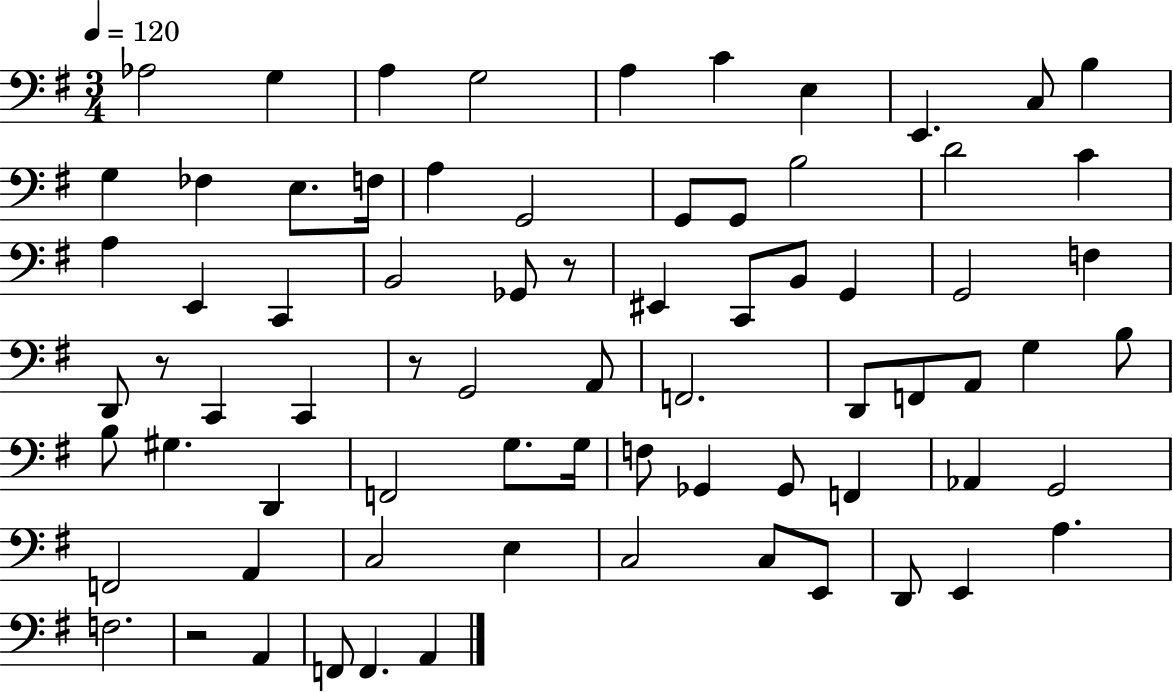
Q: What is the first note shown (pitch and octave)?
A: Ab3